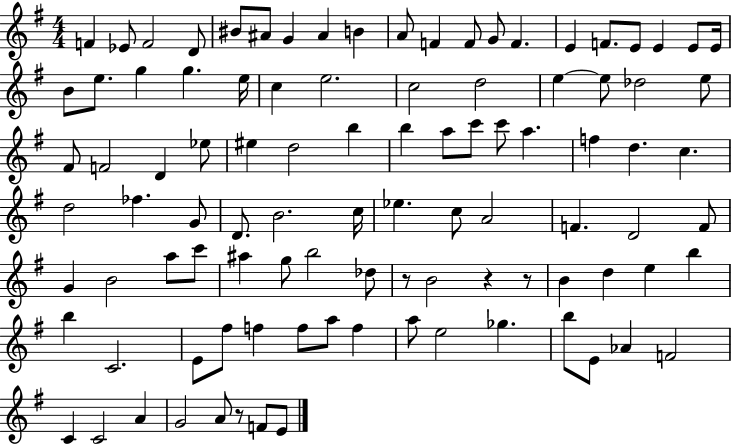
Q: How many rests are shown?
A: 4